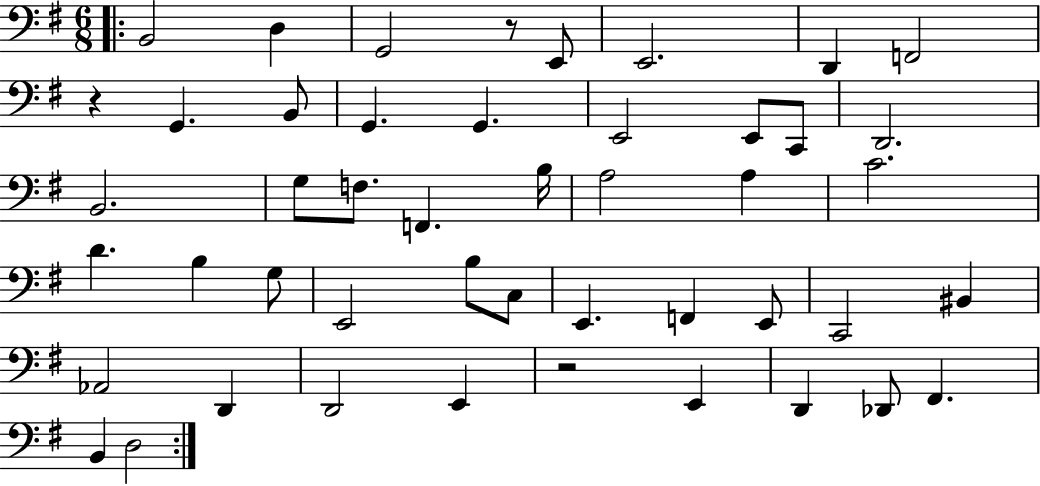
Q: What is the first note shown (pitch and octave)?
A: B2